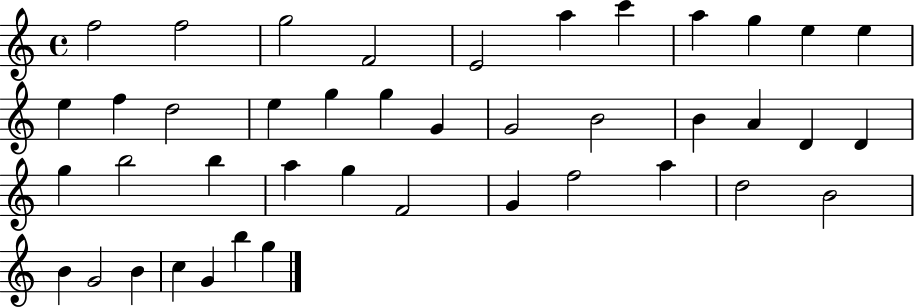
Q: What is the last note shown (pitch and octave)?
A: G5